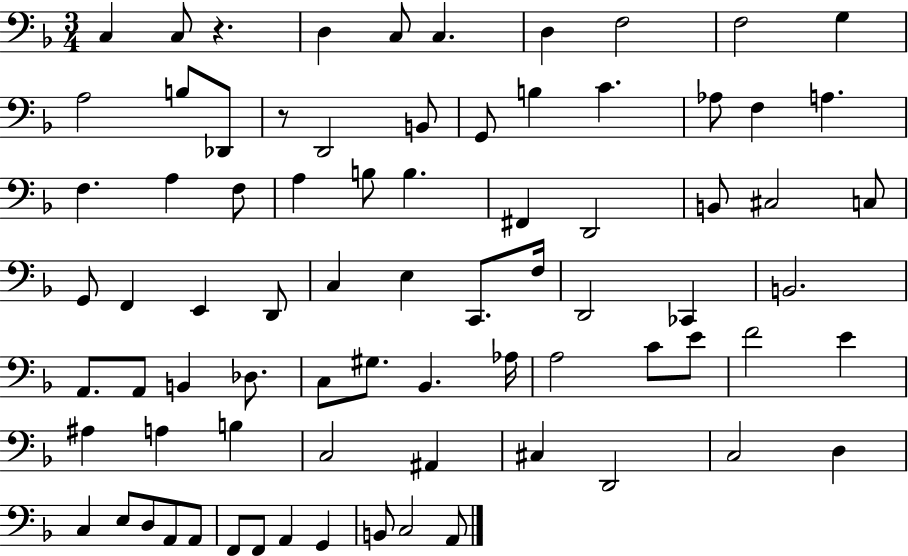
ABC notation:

X:1
T:
M:3/4
L:1/8
K:F clef=bass
C,2 C, z3 | D,2 C, C,3 | D,2 F,4 | F,4 G,2 |
A,4 =B, _D,, | z D,,4 =B,, | G,, =B,2 C3 | _A, F,2 =A,3 |
F,3 A,2 F, | A,2 =B, =B,3 | ^F,,2 D,,4 | =B,, ^C,4 =C, |
G,, F,,2 E,,2 D,, | C,2 E,2 C,,3/2 F,/2 | D,,4 _C,,2 | =B,,6 |
A,,3/2 A,, =B,,2 _D,3/2 | C, ^G,3/2 B,,3 _A,/2 | A,4 C E | F4 E2 |
^A,2 =A,2 =B,2 | C,4 ^A,,2 | ^C,2 D,,4 | C,4 D,2 |
C,2 E, D, A,, A,, | F,, F,, A,,2 G,,2 | =B,, C,4 A,, |]